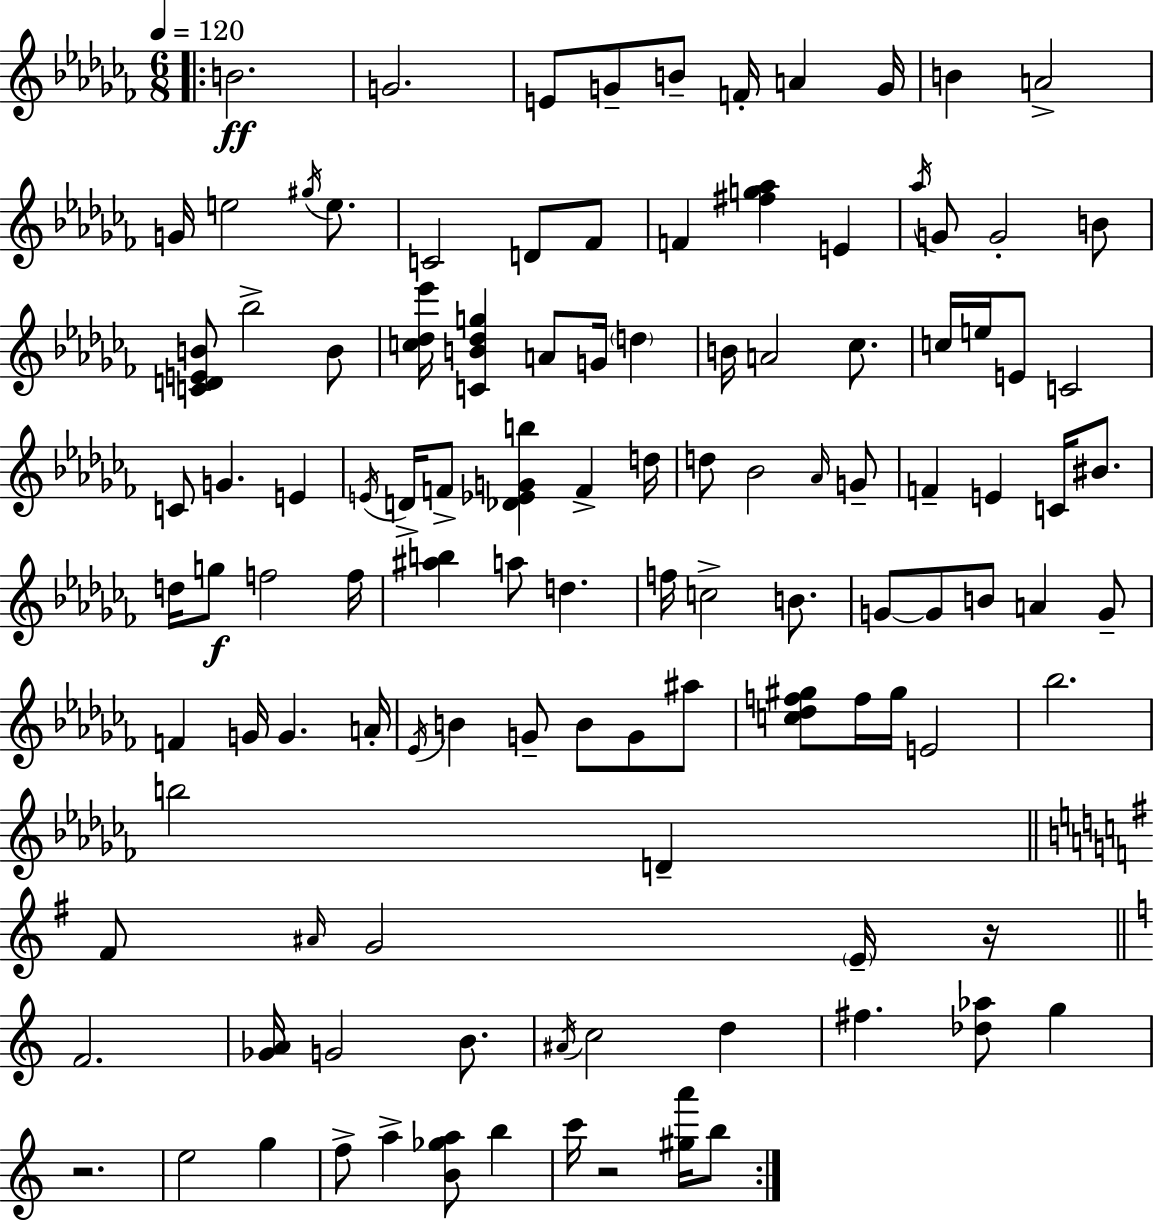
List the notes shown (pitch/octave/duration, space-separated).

B4/h. G4/h. E4/e G4/e B4/e F4/s A4/q G4/s B4/q A4/h G4/s E5/h {G#5/s} E5/e. C4/h D4/e Fb4/e F4/q [F#5,G5,Ab5]/q E4/q {Ab5/s} G4/e G4/h B4/e [C4,D4,E4,B4]/e Bb5/h B4/e [C5,Db5,Eb6]/s [C4,B4,Db5,G5]/q A4/e G4/s D5/q B4/s A4/h Cb5/e. C5/s E5/s E4/e C4/h C4/e G4/q. E4/q {E4/s} D4/s F4/e [Db4,Eb4,G4,B5]/q F4/q D5/s D5/e Bb4/h {Ab4/s} G4/e F4/q E4/q C4/s B#4/e. D5/s G5/e F5/h F5/s [A#5,B5]/q A5/e D5/q. F5/s C5/h B4/e. G4/e G4/e B4/e A4/q G4/e F4/q G4/s G4/q. A4/s {Eb4/s} B4/q G4/e B4/e G4/e A#5/e [C5,Db5,F5,G#5]/e F5/s G#5/s E4/h Bb5/h. B5/h D4/q F#4/e {A#4/s} G4/h E4/s R/s F4/h. [Gb4,A4]/s G4/h B4/e. {A#4/s} C5/h D5/q F#5/q. [Db5,Ab5]/e G5/q R/h. E5/h G5/q F5/e A5/q [B4,Gb5,A5]/e B5/q C6/s R/h [G#5,A6]/s B5/e